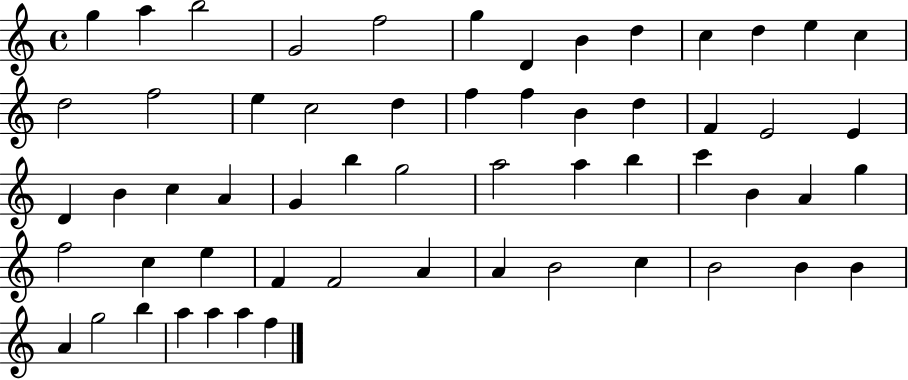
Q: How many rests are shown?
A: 0